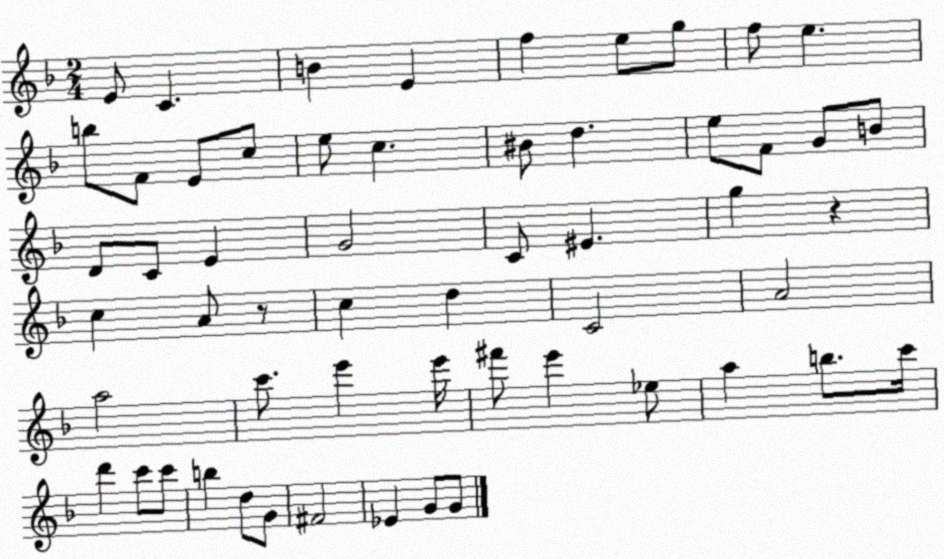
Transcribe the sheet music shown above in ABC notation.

X:1
T:
M:2/4
L:1/8
K:F
E C3 | =B2 E2 | f2 e g | f e3 |
=b F E c | e c3 | ^B d3 | e F G =B |
D C E2 | G4 | C ^E3 | g2 z2 |
c2 A z | c2 d2 | C4 | A4 |
a4 | c'3/2 e'2 e'/2 | ^f' e'2 _e | a2 =b3/2 c'/2 |
d'2 c' c' | =b2 d G | ^F4 | _E2 G G |]